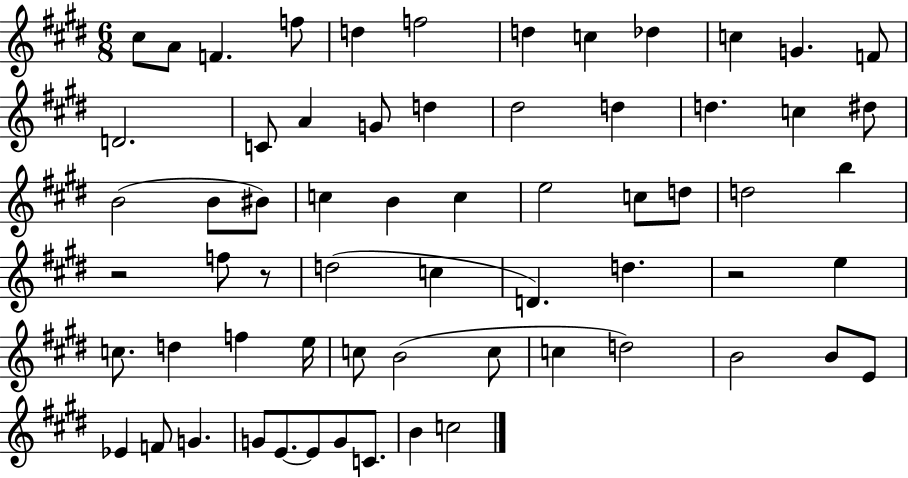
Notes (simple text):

C#5/e A4/e F4/q. F5/e D5/q F5/h D5/q C5/q Db5/q C5/q G4/q. F4/e D4/h. C4/e A4/q G4/e D5/q D#5/h D5/q D5/q. C5/q D#5/e B4/h B4/e B#4/e C5/q B4/q C5/q E5/h C5/e D5/e D5/h B5/q R/h F5/e R/e D5/h C5/q D4/q. D5/q. R/h E5/q C5/e. D5/q F5/q E5/s C5/e B4/h C5/e C5/q D5/h B4/h B4/e E4/e Eb4/q F4/e G4/q. G4/e E4/e. E4/e G4/e C4/e. B4/q C5/h